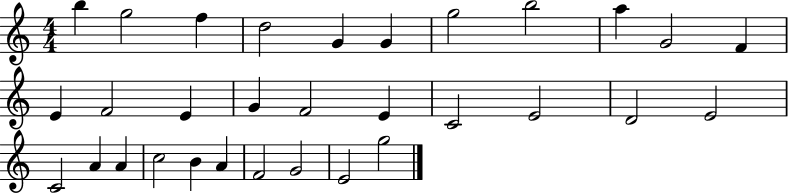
X:1
T:
M:4/4
L:1/8
K:C
b2 g4 f2 | d4 G2 G2 | g4 b4 | a2 G4 F2 |
E2 F4 E2 | G2 F4 E2 | C4 E4 | D4 E4 |
C4 A2 A2 | c4 B2 A2 | F4 G4 | E4 g4 |]